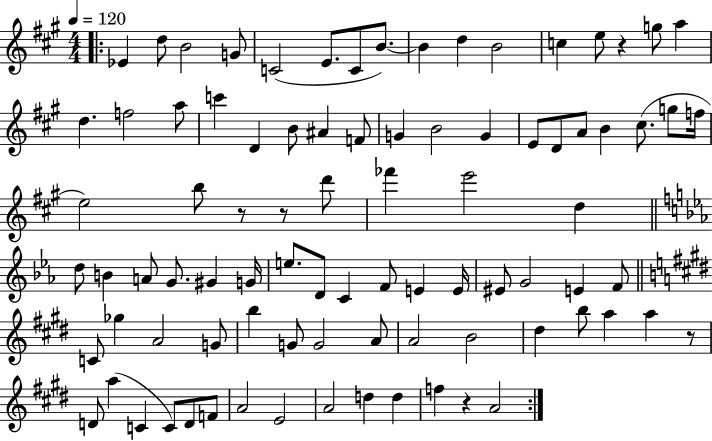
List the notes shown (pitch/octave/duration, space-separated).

Eb4/q D5/e B4/h G4/e C4/h E4/e. C4/e B4/e. B4/q D5/q B4/h C5/q E5/e R/q G5/e A5/q D5/q. F5/h A5/e C6/q D4/q B4/e A#4/q F4/e G4/q B4/h G4/q E4/e D4/e A4/e B4/q C#5/e. G5/e F5/s E5/h B5/e R/e R/e D6/e Fb6/q E6/h D5/q D5/e B4/q A4/e G4/e. G#4/q G4/s E5/e. D4/e C4/q F4/e E4/q E4/s E#4/e G4/h E4/q F4/e C4/e Gb5/q A4/h G4/e B5/q G4/e G4/h A4/e A4/h B4/h D#5/q B5/e A5/q A5/q R/e D4/e A5/q C4/q C4/e D4/e F4/e A4/h E4/h A4/h D5/q D5/q F5/q R/q A4/h